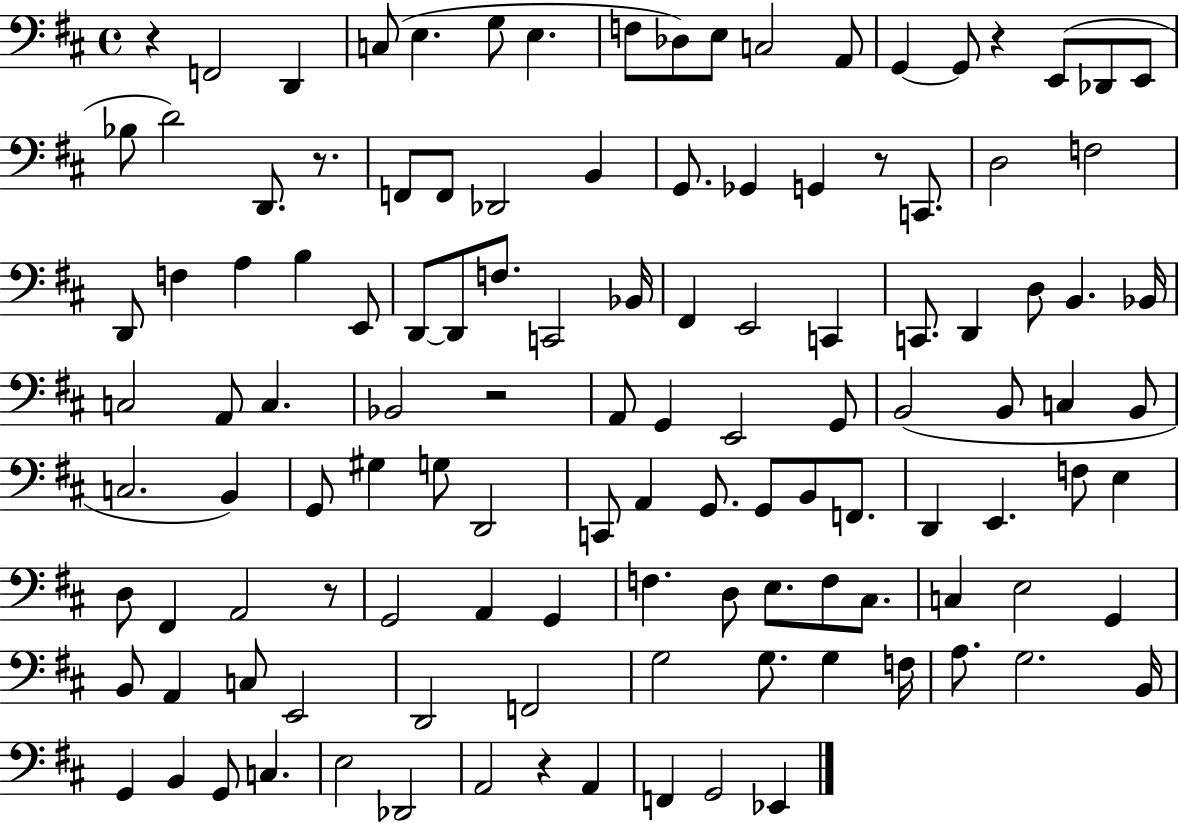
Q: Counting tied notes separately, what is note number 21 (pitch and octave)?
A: F2